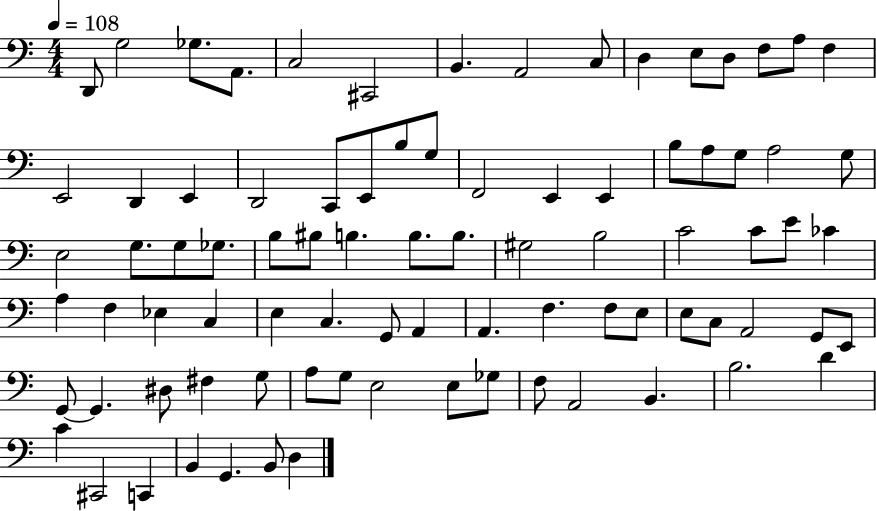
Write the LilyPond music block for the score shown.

{
  \clef bass
  \numericTimeSignature
  \time 4/4
  \key c \major
  \tempo 4 = 108
  d,8 g2 ges8. a,8. | c2 cis,2 | b,4. a,2 c8 | d4 e8 d8 f8 a8 f4 | \break e,2 d,4 e,4 | d,2 c,8 e,8 b8 g8 | f,2 e,4 e,4 | b8 a8 g8 a2 g8 | \break e2 g8. g8 ges8. | b8 bis8 b4. b8. b8. | gis2 b2 | c'2 c'8 e'8 ces'4 | \break a4 f4 ees4 c4 | e4 c4. g,8 a,4 | a,4. f4. f8 e8 | e8 c8 a,2 g,8 e,8 | \break g,8~ g,4. dis8 fis4 g8 | a8 g8 e2 e8 ges8 | f8 a,2 b,4. | b2. d'4 | \break c'4 cis,2 c,4 | b,4 g,4. b,8 d4 | \bar "|."
}